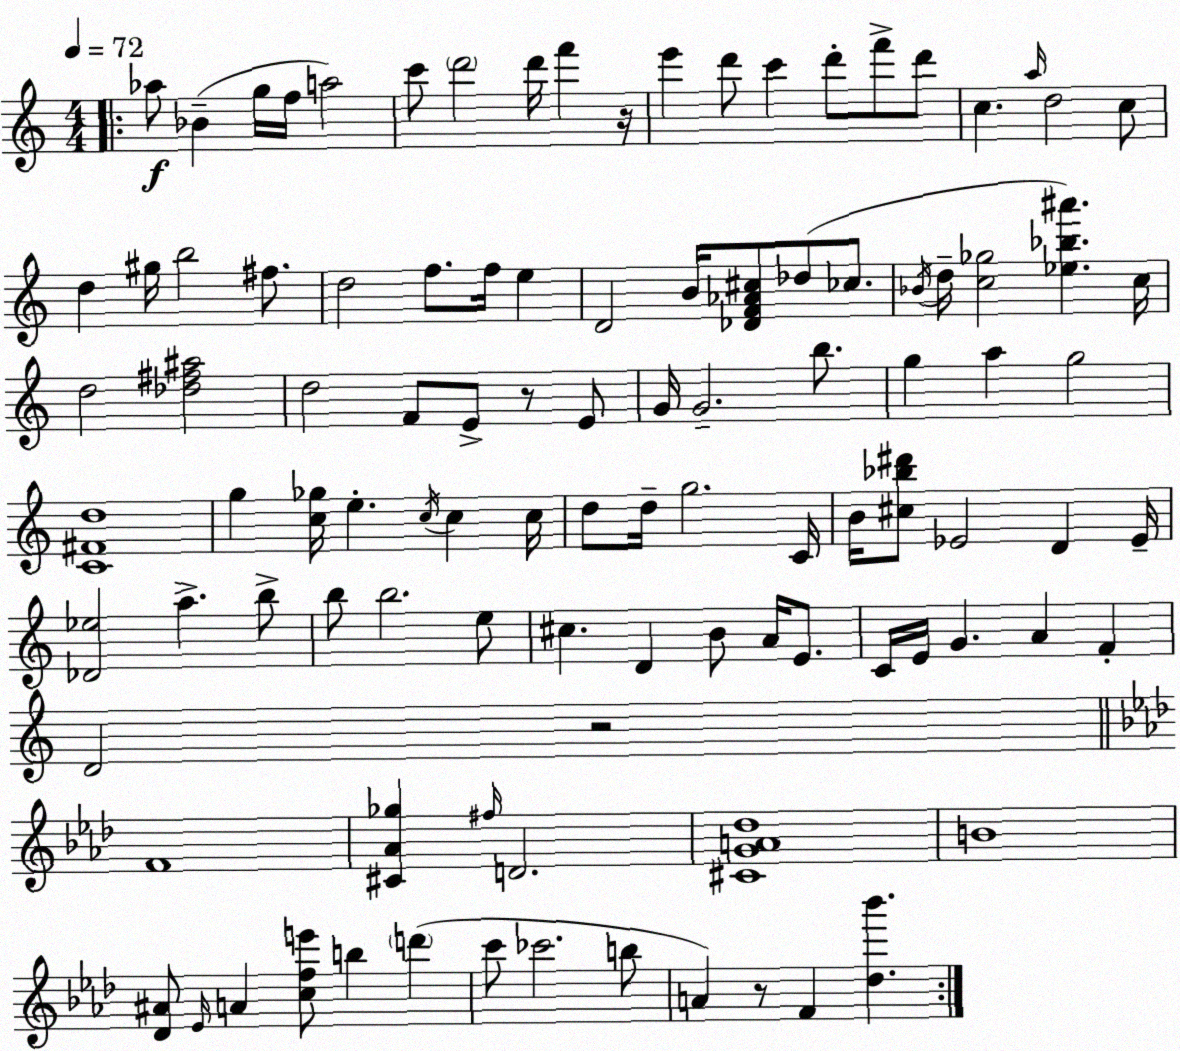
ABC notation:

X:1
T:
M:4/4
L:1/8
Q:1/4=72
K:C
|: !f!_a (!tenuto!_B2 g/2 f/2 =a4) | c' d'4 d'/2 f'2 z/2 | e'2 d' c'2 .d' !accent!f' d' | c3 {a/2} d4 c |
d2 ^g/2 b4 ^f3/2 | d4 f3/2 f/2 e2 | D4 B/2 [_DF_A^c] (_d _c3/2 | {/_B/2} !tenuto!d/2 [c_g]4 [_e_b^a']3) c/2 |
d4 [_d^f^a]4 | d4 F !accent!E z E | G/2 !tenuto!G6 b3/2 | g2 a2 g4 |
[C^Fd]8 | g2 [c_g]/2 .e3 {/c/2} c2 c/2 | d !tenuto!d/2 g6 C/2 | B/2 [^c_b^d'] _E4 =D2 !tenuto!_E/2 |
[_D_e]4 !accent!a3 !accent!b | b b6 e | ^c3 D2 B A/2 E3/2 | C/2 E/2 G3 A2 .F2 |
D4 z4 ||
K:Ab
F8 | [^CA_g]2 {^f/2} =D6 | [^CG=Ad]8 | =B8 |
[D^A] {E/2} =A2 [cf=e'] =b2 (=d'2 | c' _c'6 =b | =A2) z F2 [db']3 :|